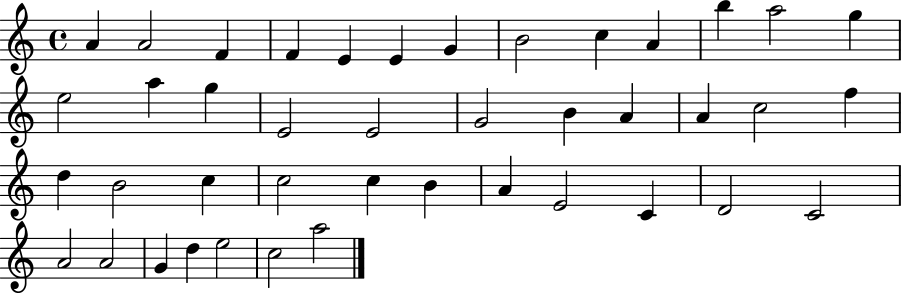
X:1
T:
M:C
L:1/8
K:C
A2 A4 F2 | F2 E2 E2 G2 | B4 c2 A2 | b2 a4 g2 |
e4 a2 g2 | E4 E4 | G4 B2 A2 | A2 c4 f2 |
d2 B4 c2 | c4 c2 B2 | A2 E4 C2 | D4 C4 |
A4 A4 | G2 d2 e4 | c4 a4 |]